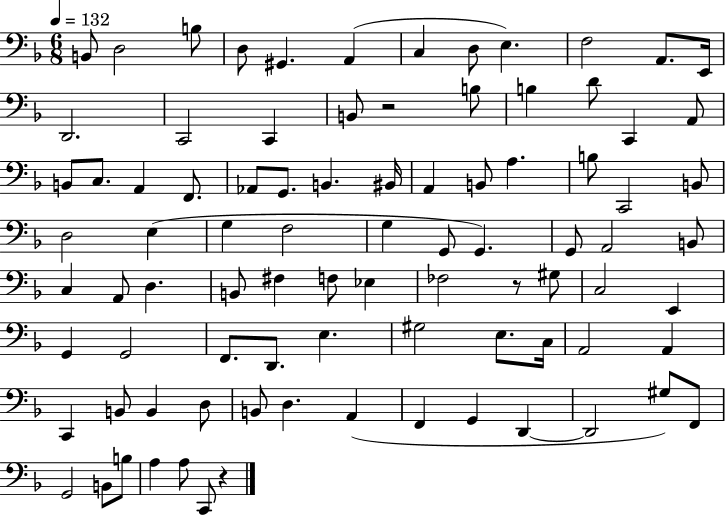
B2/e D3/h B3/e D3/e G#2/q. A2/q C3/q D3/e E3/q. F3/h A2/e. E2/s D2/h. C2/h C2/q B2/e R/h B3/e B3/q D4/e C2/q A2/e B2/e C3/e. A2/q F2/e. Ab2/e G2/e. B2/q. B#2/s A2/q B2/e A3/q. B3/e C2/h B2/e D3/h E3/q G3/q F3/h G3/q G2/e G2/q. G2/e A2/h B2/e C3/q A2/e D3/q. B2/e F#3/q F3/e Eb3/q Fb3/h R/e G#3/e C3/h E2/q G2/q G2/h F2/e. D2/e. E3/q. G#3/h E3/e. C3/s A2/h A2/q C2/q B2/e B2/q D3/e B2/e D3/q. A2/q F2/q G2/q D2/q D2/h G#3/e F2/e G2/h B2/e B3/e A3/q A3/e C2/e R/q